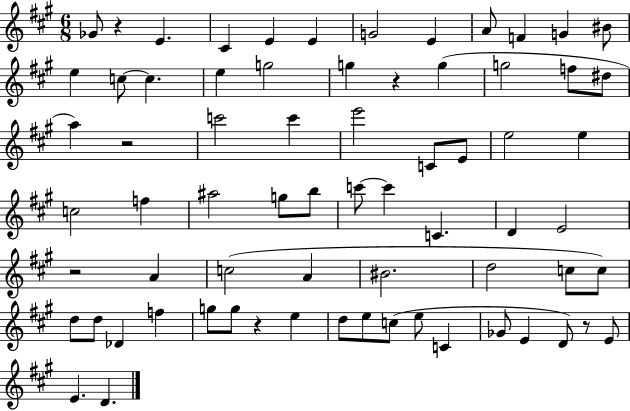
{
  \clef treble
  \numericTimeSignature
  \time 6/8
  \key a \major
  ges'8 r4 e'4. | cis'4 e'4 e'4 | g'2 e'4 | a'8 f'4 g'4 bis'8 | \break e''4 c''8~ c''4. | e''4 g''2 | g''4 r4 g''4( | g''2 f''8 dis''8 | \break a''4) r2 | c'''2 c'''4 | e'''2 c'8 e'8 | e''2 e''4 | \break c''2 f''4 | ais''2 g''8 b''8 | c'''8~ c'''4 c'4. | d'4 e'2 | \break r2 a'4 | c''2( a'4 | bis'2. | d''2 c''8 c''8) | \break d''8 d''8 des'4 f''4 | g''8 g''8 r4 e''4 | d''8 e''8 c''8( e''8 c'4 | ges'8 e'4 d'8) r8 e'8 | \break e'4. d'4. | \bar "|."
}